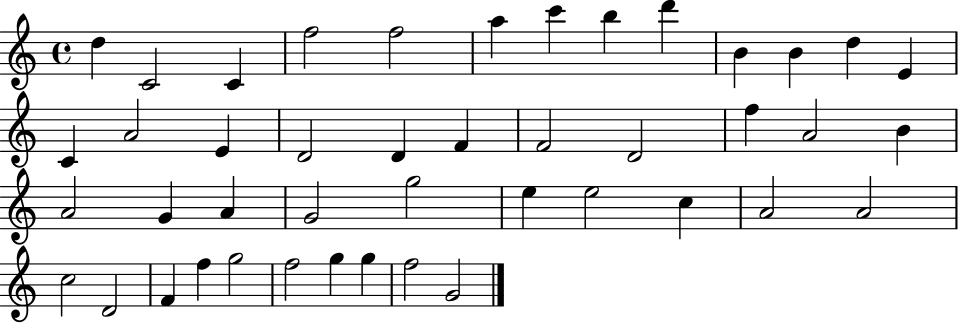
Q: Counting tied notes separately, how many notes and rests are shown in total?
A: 44